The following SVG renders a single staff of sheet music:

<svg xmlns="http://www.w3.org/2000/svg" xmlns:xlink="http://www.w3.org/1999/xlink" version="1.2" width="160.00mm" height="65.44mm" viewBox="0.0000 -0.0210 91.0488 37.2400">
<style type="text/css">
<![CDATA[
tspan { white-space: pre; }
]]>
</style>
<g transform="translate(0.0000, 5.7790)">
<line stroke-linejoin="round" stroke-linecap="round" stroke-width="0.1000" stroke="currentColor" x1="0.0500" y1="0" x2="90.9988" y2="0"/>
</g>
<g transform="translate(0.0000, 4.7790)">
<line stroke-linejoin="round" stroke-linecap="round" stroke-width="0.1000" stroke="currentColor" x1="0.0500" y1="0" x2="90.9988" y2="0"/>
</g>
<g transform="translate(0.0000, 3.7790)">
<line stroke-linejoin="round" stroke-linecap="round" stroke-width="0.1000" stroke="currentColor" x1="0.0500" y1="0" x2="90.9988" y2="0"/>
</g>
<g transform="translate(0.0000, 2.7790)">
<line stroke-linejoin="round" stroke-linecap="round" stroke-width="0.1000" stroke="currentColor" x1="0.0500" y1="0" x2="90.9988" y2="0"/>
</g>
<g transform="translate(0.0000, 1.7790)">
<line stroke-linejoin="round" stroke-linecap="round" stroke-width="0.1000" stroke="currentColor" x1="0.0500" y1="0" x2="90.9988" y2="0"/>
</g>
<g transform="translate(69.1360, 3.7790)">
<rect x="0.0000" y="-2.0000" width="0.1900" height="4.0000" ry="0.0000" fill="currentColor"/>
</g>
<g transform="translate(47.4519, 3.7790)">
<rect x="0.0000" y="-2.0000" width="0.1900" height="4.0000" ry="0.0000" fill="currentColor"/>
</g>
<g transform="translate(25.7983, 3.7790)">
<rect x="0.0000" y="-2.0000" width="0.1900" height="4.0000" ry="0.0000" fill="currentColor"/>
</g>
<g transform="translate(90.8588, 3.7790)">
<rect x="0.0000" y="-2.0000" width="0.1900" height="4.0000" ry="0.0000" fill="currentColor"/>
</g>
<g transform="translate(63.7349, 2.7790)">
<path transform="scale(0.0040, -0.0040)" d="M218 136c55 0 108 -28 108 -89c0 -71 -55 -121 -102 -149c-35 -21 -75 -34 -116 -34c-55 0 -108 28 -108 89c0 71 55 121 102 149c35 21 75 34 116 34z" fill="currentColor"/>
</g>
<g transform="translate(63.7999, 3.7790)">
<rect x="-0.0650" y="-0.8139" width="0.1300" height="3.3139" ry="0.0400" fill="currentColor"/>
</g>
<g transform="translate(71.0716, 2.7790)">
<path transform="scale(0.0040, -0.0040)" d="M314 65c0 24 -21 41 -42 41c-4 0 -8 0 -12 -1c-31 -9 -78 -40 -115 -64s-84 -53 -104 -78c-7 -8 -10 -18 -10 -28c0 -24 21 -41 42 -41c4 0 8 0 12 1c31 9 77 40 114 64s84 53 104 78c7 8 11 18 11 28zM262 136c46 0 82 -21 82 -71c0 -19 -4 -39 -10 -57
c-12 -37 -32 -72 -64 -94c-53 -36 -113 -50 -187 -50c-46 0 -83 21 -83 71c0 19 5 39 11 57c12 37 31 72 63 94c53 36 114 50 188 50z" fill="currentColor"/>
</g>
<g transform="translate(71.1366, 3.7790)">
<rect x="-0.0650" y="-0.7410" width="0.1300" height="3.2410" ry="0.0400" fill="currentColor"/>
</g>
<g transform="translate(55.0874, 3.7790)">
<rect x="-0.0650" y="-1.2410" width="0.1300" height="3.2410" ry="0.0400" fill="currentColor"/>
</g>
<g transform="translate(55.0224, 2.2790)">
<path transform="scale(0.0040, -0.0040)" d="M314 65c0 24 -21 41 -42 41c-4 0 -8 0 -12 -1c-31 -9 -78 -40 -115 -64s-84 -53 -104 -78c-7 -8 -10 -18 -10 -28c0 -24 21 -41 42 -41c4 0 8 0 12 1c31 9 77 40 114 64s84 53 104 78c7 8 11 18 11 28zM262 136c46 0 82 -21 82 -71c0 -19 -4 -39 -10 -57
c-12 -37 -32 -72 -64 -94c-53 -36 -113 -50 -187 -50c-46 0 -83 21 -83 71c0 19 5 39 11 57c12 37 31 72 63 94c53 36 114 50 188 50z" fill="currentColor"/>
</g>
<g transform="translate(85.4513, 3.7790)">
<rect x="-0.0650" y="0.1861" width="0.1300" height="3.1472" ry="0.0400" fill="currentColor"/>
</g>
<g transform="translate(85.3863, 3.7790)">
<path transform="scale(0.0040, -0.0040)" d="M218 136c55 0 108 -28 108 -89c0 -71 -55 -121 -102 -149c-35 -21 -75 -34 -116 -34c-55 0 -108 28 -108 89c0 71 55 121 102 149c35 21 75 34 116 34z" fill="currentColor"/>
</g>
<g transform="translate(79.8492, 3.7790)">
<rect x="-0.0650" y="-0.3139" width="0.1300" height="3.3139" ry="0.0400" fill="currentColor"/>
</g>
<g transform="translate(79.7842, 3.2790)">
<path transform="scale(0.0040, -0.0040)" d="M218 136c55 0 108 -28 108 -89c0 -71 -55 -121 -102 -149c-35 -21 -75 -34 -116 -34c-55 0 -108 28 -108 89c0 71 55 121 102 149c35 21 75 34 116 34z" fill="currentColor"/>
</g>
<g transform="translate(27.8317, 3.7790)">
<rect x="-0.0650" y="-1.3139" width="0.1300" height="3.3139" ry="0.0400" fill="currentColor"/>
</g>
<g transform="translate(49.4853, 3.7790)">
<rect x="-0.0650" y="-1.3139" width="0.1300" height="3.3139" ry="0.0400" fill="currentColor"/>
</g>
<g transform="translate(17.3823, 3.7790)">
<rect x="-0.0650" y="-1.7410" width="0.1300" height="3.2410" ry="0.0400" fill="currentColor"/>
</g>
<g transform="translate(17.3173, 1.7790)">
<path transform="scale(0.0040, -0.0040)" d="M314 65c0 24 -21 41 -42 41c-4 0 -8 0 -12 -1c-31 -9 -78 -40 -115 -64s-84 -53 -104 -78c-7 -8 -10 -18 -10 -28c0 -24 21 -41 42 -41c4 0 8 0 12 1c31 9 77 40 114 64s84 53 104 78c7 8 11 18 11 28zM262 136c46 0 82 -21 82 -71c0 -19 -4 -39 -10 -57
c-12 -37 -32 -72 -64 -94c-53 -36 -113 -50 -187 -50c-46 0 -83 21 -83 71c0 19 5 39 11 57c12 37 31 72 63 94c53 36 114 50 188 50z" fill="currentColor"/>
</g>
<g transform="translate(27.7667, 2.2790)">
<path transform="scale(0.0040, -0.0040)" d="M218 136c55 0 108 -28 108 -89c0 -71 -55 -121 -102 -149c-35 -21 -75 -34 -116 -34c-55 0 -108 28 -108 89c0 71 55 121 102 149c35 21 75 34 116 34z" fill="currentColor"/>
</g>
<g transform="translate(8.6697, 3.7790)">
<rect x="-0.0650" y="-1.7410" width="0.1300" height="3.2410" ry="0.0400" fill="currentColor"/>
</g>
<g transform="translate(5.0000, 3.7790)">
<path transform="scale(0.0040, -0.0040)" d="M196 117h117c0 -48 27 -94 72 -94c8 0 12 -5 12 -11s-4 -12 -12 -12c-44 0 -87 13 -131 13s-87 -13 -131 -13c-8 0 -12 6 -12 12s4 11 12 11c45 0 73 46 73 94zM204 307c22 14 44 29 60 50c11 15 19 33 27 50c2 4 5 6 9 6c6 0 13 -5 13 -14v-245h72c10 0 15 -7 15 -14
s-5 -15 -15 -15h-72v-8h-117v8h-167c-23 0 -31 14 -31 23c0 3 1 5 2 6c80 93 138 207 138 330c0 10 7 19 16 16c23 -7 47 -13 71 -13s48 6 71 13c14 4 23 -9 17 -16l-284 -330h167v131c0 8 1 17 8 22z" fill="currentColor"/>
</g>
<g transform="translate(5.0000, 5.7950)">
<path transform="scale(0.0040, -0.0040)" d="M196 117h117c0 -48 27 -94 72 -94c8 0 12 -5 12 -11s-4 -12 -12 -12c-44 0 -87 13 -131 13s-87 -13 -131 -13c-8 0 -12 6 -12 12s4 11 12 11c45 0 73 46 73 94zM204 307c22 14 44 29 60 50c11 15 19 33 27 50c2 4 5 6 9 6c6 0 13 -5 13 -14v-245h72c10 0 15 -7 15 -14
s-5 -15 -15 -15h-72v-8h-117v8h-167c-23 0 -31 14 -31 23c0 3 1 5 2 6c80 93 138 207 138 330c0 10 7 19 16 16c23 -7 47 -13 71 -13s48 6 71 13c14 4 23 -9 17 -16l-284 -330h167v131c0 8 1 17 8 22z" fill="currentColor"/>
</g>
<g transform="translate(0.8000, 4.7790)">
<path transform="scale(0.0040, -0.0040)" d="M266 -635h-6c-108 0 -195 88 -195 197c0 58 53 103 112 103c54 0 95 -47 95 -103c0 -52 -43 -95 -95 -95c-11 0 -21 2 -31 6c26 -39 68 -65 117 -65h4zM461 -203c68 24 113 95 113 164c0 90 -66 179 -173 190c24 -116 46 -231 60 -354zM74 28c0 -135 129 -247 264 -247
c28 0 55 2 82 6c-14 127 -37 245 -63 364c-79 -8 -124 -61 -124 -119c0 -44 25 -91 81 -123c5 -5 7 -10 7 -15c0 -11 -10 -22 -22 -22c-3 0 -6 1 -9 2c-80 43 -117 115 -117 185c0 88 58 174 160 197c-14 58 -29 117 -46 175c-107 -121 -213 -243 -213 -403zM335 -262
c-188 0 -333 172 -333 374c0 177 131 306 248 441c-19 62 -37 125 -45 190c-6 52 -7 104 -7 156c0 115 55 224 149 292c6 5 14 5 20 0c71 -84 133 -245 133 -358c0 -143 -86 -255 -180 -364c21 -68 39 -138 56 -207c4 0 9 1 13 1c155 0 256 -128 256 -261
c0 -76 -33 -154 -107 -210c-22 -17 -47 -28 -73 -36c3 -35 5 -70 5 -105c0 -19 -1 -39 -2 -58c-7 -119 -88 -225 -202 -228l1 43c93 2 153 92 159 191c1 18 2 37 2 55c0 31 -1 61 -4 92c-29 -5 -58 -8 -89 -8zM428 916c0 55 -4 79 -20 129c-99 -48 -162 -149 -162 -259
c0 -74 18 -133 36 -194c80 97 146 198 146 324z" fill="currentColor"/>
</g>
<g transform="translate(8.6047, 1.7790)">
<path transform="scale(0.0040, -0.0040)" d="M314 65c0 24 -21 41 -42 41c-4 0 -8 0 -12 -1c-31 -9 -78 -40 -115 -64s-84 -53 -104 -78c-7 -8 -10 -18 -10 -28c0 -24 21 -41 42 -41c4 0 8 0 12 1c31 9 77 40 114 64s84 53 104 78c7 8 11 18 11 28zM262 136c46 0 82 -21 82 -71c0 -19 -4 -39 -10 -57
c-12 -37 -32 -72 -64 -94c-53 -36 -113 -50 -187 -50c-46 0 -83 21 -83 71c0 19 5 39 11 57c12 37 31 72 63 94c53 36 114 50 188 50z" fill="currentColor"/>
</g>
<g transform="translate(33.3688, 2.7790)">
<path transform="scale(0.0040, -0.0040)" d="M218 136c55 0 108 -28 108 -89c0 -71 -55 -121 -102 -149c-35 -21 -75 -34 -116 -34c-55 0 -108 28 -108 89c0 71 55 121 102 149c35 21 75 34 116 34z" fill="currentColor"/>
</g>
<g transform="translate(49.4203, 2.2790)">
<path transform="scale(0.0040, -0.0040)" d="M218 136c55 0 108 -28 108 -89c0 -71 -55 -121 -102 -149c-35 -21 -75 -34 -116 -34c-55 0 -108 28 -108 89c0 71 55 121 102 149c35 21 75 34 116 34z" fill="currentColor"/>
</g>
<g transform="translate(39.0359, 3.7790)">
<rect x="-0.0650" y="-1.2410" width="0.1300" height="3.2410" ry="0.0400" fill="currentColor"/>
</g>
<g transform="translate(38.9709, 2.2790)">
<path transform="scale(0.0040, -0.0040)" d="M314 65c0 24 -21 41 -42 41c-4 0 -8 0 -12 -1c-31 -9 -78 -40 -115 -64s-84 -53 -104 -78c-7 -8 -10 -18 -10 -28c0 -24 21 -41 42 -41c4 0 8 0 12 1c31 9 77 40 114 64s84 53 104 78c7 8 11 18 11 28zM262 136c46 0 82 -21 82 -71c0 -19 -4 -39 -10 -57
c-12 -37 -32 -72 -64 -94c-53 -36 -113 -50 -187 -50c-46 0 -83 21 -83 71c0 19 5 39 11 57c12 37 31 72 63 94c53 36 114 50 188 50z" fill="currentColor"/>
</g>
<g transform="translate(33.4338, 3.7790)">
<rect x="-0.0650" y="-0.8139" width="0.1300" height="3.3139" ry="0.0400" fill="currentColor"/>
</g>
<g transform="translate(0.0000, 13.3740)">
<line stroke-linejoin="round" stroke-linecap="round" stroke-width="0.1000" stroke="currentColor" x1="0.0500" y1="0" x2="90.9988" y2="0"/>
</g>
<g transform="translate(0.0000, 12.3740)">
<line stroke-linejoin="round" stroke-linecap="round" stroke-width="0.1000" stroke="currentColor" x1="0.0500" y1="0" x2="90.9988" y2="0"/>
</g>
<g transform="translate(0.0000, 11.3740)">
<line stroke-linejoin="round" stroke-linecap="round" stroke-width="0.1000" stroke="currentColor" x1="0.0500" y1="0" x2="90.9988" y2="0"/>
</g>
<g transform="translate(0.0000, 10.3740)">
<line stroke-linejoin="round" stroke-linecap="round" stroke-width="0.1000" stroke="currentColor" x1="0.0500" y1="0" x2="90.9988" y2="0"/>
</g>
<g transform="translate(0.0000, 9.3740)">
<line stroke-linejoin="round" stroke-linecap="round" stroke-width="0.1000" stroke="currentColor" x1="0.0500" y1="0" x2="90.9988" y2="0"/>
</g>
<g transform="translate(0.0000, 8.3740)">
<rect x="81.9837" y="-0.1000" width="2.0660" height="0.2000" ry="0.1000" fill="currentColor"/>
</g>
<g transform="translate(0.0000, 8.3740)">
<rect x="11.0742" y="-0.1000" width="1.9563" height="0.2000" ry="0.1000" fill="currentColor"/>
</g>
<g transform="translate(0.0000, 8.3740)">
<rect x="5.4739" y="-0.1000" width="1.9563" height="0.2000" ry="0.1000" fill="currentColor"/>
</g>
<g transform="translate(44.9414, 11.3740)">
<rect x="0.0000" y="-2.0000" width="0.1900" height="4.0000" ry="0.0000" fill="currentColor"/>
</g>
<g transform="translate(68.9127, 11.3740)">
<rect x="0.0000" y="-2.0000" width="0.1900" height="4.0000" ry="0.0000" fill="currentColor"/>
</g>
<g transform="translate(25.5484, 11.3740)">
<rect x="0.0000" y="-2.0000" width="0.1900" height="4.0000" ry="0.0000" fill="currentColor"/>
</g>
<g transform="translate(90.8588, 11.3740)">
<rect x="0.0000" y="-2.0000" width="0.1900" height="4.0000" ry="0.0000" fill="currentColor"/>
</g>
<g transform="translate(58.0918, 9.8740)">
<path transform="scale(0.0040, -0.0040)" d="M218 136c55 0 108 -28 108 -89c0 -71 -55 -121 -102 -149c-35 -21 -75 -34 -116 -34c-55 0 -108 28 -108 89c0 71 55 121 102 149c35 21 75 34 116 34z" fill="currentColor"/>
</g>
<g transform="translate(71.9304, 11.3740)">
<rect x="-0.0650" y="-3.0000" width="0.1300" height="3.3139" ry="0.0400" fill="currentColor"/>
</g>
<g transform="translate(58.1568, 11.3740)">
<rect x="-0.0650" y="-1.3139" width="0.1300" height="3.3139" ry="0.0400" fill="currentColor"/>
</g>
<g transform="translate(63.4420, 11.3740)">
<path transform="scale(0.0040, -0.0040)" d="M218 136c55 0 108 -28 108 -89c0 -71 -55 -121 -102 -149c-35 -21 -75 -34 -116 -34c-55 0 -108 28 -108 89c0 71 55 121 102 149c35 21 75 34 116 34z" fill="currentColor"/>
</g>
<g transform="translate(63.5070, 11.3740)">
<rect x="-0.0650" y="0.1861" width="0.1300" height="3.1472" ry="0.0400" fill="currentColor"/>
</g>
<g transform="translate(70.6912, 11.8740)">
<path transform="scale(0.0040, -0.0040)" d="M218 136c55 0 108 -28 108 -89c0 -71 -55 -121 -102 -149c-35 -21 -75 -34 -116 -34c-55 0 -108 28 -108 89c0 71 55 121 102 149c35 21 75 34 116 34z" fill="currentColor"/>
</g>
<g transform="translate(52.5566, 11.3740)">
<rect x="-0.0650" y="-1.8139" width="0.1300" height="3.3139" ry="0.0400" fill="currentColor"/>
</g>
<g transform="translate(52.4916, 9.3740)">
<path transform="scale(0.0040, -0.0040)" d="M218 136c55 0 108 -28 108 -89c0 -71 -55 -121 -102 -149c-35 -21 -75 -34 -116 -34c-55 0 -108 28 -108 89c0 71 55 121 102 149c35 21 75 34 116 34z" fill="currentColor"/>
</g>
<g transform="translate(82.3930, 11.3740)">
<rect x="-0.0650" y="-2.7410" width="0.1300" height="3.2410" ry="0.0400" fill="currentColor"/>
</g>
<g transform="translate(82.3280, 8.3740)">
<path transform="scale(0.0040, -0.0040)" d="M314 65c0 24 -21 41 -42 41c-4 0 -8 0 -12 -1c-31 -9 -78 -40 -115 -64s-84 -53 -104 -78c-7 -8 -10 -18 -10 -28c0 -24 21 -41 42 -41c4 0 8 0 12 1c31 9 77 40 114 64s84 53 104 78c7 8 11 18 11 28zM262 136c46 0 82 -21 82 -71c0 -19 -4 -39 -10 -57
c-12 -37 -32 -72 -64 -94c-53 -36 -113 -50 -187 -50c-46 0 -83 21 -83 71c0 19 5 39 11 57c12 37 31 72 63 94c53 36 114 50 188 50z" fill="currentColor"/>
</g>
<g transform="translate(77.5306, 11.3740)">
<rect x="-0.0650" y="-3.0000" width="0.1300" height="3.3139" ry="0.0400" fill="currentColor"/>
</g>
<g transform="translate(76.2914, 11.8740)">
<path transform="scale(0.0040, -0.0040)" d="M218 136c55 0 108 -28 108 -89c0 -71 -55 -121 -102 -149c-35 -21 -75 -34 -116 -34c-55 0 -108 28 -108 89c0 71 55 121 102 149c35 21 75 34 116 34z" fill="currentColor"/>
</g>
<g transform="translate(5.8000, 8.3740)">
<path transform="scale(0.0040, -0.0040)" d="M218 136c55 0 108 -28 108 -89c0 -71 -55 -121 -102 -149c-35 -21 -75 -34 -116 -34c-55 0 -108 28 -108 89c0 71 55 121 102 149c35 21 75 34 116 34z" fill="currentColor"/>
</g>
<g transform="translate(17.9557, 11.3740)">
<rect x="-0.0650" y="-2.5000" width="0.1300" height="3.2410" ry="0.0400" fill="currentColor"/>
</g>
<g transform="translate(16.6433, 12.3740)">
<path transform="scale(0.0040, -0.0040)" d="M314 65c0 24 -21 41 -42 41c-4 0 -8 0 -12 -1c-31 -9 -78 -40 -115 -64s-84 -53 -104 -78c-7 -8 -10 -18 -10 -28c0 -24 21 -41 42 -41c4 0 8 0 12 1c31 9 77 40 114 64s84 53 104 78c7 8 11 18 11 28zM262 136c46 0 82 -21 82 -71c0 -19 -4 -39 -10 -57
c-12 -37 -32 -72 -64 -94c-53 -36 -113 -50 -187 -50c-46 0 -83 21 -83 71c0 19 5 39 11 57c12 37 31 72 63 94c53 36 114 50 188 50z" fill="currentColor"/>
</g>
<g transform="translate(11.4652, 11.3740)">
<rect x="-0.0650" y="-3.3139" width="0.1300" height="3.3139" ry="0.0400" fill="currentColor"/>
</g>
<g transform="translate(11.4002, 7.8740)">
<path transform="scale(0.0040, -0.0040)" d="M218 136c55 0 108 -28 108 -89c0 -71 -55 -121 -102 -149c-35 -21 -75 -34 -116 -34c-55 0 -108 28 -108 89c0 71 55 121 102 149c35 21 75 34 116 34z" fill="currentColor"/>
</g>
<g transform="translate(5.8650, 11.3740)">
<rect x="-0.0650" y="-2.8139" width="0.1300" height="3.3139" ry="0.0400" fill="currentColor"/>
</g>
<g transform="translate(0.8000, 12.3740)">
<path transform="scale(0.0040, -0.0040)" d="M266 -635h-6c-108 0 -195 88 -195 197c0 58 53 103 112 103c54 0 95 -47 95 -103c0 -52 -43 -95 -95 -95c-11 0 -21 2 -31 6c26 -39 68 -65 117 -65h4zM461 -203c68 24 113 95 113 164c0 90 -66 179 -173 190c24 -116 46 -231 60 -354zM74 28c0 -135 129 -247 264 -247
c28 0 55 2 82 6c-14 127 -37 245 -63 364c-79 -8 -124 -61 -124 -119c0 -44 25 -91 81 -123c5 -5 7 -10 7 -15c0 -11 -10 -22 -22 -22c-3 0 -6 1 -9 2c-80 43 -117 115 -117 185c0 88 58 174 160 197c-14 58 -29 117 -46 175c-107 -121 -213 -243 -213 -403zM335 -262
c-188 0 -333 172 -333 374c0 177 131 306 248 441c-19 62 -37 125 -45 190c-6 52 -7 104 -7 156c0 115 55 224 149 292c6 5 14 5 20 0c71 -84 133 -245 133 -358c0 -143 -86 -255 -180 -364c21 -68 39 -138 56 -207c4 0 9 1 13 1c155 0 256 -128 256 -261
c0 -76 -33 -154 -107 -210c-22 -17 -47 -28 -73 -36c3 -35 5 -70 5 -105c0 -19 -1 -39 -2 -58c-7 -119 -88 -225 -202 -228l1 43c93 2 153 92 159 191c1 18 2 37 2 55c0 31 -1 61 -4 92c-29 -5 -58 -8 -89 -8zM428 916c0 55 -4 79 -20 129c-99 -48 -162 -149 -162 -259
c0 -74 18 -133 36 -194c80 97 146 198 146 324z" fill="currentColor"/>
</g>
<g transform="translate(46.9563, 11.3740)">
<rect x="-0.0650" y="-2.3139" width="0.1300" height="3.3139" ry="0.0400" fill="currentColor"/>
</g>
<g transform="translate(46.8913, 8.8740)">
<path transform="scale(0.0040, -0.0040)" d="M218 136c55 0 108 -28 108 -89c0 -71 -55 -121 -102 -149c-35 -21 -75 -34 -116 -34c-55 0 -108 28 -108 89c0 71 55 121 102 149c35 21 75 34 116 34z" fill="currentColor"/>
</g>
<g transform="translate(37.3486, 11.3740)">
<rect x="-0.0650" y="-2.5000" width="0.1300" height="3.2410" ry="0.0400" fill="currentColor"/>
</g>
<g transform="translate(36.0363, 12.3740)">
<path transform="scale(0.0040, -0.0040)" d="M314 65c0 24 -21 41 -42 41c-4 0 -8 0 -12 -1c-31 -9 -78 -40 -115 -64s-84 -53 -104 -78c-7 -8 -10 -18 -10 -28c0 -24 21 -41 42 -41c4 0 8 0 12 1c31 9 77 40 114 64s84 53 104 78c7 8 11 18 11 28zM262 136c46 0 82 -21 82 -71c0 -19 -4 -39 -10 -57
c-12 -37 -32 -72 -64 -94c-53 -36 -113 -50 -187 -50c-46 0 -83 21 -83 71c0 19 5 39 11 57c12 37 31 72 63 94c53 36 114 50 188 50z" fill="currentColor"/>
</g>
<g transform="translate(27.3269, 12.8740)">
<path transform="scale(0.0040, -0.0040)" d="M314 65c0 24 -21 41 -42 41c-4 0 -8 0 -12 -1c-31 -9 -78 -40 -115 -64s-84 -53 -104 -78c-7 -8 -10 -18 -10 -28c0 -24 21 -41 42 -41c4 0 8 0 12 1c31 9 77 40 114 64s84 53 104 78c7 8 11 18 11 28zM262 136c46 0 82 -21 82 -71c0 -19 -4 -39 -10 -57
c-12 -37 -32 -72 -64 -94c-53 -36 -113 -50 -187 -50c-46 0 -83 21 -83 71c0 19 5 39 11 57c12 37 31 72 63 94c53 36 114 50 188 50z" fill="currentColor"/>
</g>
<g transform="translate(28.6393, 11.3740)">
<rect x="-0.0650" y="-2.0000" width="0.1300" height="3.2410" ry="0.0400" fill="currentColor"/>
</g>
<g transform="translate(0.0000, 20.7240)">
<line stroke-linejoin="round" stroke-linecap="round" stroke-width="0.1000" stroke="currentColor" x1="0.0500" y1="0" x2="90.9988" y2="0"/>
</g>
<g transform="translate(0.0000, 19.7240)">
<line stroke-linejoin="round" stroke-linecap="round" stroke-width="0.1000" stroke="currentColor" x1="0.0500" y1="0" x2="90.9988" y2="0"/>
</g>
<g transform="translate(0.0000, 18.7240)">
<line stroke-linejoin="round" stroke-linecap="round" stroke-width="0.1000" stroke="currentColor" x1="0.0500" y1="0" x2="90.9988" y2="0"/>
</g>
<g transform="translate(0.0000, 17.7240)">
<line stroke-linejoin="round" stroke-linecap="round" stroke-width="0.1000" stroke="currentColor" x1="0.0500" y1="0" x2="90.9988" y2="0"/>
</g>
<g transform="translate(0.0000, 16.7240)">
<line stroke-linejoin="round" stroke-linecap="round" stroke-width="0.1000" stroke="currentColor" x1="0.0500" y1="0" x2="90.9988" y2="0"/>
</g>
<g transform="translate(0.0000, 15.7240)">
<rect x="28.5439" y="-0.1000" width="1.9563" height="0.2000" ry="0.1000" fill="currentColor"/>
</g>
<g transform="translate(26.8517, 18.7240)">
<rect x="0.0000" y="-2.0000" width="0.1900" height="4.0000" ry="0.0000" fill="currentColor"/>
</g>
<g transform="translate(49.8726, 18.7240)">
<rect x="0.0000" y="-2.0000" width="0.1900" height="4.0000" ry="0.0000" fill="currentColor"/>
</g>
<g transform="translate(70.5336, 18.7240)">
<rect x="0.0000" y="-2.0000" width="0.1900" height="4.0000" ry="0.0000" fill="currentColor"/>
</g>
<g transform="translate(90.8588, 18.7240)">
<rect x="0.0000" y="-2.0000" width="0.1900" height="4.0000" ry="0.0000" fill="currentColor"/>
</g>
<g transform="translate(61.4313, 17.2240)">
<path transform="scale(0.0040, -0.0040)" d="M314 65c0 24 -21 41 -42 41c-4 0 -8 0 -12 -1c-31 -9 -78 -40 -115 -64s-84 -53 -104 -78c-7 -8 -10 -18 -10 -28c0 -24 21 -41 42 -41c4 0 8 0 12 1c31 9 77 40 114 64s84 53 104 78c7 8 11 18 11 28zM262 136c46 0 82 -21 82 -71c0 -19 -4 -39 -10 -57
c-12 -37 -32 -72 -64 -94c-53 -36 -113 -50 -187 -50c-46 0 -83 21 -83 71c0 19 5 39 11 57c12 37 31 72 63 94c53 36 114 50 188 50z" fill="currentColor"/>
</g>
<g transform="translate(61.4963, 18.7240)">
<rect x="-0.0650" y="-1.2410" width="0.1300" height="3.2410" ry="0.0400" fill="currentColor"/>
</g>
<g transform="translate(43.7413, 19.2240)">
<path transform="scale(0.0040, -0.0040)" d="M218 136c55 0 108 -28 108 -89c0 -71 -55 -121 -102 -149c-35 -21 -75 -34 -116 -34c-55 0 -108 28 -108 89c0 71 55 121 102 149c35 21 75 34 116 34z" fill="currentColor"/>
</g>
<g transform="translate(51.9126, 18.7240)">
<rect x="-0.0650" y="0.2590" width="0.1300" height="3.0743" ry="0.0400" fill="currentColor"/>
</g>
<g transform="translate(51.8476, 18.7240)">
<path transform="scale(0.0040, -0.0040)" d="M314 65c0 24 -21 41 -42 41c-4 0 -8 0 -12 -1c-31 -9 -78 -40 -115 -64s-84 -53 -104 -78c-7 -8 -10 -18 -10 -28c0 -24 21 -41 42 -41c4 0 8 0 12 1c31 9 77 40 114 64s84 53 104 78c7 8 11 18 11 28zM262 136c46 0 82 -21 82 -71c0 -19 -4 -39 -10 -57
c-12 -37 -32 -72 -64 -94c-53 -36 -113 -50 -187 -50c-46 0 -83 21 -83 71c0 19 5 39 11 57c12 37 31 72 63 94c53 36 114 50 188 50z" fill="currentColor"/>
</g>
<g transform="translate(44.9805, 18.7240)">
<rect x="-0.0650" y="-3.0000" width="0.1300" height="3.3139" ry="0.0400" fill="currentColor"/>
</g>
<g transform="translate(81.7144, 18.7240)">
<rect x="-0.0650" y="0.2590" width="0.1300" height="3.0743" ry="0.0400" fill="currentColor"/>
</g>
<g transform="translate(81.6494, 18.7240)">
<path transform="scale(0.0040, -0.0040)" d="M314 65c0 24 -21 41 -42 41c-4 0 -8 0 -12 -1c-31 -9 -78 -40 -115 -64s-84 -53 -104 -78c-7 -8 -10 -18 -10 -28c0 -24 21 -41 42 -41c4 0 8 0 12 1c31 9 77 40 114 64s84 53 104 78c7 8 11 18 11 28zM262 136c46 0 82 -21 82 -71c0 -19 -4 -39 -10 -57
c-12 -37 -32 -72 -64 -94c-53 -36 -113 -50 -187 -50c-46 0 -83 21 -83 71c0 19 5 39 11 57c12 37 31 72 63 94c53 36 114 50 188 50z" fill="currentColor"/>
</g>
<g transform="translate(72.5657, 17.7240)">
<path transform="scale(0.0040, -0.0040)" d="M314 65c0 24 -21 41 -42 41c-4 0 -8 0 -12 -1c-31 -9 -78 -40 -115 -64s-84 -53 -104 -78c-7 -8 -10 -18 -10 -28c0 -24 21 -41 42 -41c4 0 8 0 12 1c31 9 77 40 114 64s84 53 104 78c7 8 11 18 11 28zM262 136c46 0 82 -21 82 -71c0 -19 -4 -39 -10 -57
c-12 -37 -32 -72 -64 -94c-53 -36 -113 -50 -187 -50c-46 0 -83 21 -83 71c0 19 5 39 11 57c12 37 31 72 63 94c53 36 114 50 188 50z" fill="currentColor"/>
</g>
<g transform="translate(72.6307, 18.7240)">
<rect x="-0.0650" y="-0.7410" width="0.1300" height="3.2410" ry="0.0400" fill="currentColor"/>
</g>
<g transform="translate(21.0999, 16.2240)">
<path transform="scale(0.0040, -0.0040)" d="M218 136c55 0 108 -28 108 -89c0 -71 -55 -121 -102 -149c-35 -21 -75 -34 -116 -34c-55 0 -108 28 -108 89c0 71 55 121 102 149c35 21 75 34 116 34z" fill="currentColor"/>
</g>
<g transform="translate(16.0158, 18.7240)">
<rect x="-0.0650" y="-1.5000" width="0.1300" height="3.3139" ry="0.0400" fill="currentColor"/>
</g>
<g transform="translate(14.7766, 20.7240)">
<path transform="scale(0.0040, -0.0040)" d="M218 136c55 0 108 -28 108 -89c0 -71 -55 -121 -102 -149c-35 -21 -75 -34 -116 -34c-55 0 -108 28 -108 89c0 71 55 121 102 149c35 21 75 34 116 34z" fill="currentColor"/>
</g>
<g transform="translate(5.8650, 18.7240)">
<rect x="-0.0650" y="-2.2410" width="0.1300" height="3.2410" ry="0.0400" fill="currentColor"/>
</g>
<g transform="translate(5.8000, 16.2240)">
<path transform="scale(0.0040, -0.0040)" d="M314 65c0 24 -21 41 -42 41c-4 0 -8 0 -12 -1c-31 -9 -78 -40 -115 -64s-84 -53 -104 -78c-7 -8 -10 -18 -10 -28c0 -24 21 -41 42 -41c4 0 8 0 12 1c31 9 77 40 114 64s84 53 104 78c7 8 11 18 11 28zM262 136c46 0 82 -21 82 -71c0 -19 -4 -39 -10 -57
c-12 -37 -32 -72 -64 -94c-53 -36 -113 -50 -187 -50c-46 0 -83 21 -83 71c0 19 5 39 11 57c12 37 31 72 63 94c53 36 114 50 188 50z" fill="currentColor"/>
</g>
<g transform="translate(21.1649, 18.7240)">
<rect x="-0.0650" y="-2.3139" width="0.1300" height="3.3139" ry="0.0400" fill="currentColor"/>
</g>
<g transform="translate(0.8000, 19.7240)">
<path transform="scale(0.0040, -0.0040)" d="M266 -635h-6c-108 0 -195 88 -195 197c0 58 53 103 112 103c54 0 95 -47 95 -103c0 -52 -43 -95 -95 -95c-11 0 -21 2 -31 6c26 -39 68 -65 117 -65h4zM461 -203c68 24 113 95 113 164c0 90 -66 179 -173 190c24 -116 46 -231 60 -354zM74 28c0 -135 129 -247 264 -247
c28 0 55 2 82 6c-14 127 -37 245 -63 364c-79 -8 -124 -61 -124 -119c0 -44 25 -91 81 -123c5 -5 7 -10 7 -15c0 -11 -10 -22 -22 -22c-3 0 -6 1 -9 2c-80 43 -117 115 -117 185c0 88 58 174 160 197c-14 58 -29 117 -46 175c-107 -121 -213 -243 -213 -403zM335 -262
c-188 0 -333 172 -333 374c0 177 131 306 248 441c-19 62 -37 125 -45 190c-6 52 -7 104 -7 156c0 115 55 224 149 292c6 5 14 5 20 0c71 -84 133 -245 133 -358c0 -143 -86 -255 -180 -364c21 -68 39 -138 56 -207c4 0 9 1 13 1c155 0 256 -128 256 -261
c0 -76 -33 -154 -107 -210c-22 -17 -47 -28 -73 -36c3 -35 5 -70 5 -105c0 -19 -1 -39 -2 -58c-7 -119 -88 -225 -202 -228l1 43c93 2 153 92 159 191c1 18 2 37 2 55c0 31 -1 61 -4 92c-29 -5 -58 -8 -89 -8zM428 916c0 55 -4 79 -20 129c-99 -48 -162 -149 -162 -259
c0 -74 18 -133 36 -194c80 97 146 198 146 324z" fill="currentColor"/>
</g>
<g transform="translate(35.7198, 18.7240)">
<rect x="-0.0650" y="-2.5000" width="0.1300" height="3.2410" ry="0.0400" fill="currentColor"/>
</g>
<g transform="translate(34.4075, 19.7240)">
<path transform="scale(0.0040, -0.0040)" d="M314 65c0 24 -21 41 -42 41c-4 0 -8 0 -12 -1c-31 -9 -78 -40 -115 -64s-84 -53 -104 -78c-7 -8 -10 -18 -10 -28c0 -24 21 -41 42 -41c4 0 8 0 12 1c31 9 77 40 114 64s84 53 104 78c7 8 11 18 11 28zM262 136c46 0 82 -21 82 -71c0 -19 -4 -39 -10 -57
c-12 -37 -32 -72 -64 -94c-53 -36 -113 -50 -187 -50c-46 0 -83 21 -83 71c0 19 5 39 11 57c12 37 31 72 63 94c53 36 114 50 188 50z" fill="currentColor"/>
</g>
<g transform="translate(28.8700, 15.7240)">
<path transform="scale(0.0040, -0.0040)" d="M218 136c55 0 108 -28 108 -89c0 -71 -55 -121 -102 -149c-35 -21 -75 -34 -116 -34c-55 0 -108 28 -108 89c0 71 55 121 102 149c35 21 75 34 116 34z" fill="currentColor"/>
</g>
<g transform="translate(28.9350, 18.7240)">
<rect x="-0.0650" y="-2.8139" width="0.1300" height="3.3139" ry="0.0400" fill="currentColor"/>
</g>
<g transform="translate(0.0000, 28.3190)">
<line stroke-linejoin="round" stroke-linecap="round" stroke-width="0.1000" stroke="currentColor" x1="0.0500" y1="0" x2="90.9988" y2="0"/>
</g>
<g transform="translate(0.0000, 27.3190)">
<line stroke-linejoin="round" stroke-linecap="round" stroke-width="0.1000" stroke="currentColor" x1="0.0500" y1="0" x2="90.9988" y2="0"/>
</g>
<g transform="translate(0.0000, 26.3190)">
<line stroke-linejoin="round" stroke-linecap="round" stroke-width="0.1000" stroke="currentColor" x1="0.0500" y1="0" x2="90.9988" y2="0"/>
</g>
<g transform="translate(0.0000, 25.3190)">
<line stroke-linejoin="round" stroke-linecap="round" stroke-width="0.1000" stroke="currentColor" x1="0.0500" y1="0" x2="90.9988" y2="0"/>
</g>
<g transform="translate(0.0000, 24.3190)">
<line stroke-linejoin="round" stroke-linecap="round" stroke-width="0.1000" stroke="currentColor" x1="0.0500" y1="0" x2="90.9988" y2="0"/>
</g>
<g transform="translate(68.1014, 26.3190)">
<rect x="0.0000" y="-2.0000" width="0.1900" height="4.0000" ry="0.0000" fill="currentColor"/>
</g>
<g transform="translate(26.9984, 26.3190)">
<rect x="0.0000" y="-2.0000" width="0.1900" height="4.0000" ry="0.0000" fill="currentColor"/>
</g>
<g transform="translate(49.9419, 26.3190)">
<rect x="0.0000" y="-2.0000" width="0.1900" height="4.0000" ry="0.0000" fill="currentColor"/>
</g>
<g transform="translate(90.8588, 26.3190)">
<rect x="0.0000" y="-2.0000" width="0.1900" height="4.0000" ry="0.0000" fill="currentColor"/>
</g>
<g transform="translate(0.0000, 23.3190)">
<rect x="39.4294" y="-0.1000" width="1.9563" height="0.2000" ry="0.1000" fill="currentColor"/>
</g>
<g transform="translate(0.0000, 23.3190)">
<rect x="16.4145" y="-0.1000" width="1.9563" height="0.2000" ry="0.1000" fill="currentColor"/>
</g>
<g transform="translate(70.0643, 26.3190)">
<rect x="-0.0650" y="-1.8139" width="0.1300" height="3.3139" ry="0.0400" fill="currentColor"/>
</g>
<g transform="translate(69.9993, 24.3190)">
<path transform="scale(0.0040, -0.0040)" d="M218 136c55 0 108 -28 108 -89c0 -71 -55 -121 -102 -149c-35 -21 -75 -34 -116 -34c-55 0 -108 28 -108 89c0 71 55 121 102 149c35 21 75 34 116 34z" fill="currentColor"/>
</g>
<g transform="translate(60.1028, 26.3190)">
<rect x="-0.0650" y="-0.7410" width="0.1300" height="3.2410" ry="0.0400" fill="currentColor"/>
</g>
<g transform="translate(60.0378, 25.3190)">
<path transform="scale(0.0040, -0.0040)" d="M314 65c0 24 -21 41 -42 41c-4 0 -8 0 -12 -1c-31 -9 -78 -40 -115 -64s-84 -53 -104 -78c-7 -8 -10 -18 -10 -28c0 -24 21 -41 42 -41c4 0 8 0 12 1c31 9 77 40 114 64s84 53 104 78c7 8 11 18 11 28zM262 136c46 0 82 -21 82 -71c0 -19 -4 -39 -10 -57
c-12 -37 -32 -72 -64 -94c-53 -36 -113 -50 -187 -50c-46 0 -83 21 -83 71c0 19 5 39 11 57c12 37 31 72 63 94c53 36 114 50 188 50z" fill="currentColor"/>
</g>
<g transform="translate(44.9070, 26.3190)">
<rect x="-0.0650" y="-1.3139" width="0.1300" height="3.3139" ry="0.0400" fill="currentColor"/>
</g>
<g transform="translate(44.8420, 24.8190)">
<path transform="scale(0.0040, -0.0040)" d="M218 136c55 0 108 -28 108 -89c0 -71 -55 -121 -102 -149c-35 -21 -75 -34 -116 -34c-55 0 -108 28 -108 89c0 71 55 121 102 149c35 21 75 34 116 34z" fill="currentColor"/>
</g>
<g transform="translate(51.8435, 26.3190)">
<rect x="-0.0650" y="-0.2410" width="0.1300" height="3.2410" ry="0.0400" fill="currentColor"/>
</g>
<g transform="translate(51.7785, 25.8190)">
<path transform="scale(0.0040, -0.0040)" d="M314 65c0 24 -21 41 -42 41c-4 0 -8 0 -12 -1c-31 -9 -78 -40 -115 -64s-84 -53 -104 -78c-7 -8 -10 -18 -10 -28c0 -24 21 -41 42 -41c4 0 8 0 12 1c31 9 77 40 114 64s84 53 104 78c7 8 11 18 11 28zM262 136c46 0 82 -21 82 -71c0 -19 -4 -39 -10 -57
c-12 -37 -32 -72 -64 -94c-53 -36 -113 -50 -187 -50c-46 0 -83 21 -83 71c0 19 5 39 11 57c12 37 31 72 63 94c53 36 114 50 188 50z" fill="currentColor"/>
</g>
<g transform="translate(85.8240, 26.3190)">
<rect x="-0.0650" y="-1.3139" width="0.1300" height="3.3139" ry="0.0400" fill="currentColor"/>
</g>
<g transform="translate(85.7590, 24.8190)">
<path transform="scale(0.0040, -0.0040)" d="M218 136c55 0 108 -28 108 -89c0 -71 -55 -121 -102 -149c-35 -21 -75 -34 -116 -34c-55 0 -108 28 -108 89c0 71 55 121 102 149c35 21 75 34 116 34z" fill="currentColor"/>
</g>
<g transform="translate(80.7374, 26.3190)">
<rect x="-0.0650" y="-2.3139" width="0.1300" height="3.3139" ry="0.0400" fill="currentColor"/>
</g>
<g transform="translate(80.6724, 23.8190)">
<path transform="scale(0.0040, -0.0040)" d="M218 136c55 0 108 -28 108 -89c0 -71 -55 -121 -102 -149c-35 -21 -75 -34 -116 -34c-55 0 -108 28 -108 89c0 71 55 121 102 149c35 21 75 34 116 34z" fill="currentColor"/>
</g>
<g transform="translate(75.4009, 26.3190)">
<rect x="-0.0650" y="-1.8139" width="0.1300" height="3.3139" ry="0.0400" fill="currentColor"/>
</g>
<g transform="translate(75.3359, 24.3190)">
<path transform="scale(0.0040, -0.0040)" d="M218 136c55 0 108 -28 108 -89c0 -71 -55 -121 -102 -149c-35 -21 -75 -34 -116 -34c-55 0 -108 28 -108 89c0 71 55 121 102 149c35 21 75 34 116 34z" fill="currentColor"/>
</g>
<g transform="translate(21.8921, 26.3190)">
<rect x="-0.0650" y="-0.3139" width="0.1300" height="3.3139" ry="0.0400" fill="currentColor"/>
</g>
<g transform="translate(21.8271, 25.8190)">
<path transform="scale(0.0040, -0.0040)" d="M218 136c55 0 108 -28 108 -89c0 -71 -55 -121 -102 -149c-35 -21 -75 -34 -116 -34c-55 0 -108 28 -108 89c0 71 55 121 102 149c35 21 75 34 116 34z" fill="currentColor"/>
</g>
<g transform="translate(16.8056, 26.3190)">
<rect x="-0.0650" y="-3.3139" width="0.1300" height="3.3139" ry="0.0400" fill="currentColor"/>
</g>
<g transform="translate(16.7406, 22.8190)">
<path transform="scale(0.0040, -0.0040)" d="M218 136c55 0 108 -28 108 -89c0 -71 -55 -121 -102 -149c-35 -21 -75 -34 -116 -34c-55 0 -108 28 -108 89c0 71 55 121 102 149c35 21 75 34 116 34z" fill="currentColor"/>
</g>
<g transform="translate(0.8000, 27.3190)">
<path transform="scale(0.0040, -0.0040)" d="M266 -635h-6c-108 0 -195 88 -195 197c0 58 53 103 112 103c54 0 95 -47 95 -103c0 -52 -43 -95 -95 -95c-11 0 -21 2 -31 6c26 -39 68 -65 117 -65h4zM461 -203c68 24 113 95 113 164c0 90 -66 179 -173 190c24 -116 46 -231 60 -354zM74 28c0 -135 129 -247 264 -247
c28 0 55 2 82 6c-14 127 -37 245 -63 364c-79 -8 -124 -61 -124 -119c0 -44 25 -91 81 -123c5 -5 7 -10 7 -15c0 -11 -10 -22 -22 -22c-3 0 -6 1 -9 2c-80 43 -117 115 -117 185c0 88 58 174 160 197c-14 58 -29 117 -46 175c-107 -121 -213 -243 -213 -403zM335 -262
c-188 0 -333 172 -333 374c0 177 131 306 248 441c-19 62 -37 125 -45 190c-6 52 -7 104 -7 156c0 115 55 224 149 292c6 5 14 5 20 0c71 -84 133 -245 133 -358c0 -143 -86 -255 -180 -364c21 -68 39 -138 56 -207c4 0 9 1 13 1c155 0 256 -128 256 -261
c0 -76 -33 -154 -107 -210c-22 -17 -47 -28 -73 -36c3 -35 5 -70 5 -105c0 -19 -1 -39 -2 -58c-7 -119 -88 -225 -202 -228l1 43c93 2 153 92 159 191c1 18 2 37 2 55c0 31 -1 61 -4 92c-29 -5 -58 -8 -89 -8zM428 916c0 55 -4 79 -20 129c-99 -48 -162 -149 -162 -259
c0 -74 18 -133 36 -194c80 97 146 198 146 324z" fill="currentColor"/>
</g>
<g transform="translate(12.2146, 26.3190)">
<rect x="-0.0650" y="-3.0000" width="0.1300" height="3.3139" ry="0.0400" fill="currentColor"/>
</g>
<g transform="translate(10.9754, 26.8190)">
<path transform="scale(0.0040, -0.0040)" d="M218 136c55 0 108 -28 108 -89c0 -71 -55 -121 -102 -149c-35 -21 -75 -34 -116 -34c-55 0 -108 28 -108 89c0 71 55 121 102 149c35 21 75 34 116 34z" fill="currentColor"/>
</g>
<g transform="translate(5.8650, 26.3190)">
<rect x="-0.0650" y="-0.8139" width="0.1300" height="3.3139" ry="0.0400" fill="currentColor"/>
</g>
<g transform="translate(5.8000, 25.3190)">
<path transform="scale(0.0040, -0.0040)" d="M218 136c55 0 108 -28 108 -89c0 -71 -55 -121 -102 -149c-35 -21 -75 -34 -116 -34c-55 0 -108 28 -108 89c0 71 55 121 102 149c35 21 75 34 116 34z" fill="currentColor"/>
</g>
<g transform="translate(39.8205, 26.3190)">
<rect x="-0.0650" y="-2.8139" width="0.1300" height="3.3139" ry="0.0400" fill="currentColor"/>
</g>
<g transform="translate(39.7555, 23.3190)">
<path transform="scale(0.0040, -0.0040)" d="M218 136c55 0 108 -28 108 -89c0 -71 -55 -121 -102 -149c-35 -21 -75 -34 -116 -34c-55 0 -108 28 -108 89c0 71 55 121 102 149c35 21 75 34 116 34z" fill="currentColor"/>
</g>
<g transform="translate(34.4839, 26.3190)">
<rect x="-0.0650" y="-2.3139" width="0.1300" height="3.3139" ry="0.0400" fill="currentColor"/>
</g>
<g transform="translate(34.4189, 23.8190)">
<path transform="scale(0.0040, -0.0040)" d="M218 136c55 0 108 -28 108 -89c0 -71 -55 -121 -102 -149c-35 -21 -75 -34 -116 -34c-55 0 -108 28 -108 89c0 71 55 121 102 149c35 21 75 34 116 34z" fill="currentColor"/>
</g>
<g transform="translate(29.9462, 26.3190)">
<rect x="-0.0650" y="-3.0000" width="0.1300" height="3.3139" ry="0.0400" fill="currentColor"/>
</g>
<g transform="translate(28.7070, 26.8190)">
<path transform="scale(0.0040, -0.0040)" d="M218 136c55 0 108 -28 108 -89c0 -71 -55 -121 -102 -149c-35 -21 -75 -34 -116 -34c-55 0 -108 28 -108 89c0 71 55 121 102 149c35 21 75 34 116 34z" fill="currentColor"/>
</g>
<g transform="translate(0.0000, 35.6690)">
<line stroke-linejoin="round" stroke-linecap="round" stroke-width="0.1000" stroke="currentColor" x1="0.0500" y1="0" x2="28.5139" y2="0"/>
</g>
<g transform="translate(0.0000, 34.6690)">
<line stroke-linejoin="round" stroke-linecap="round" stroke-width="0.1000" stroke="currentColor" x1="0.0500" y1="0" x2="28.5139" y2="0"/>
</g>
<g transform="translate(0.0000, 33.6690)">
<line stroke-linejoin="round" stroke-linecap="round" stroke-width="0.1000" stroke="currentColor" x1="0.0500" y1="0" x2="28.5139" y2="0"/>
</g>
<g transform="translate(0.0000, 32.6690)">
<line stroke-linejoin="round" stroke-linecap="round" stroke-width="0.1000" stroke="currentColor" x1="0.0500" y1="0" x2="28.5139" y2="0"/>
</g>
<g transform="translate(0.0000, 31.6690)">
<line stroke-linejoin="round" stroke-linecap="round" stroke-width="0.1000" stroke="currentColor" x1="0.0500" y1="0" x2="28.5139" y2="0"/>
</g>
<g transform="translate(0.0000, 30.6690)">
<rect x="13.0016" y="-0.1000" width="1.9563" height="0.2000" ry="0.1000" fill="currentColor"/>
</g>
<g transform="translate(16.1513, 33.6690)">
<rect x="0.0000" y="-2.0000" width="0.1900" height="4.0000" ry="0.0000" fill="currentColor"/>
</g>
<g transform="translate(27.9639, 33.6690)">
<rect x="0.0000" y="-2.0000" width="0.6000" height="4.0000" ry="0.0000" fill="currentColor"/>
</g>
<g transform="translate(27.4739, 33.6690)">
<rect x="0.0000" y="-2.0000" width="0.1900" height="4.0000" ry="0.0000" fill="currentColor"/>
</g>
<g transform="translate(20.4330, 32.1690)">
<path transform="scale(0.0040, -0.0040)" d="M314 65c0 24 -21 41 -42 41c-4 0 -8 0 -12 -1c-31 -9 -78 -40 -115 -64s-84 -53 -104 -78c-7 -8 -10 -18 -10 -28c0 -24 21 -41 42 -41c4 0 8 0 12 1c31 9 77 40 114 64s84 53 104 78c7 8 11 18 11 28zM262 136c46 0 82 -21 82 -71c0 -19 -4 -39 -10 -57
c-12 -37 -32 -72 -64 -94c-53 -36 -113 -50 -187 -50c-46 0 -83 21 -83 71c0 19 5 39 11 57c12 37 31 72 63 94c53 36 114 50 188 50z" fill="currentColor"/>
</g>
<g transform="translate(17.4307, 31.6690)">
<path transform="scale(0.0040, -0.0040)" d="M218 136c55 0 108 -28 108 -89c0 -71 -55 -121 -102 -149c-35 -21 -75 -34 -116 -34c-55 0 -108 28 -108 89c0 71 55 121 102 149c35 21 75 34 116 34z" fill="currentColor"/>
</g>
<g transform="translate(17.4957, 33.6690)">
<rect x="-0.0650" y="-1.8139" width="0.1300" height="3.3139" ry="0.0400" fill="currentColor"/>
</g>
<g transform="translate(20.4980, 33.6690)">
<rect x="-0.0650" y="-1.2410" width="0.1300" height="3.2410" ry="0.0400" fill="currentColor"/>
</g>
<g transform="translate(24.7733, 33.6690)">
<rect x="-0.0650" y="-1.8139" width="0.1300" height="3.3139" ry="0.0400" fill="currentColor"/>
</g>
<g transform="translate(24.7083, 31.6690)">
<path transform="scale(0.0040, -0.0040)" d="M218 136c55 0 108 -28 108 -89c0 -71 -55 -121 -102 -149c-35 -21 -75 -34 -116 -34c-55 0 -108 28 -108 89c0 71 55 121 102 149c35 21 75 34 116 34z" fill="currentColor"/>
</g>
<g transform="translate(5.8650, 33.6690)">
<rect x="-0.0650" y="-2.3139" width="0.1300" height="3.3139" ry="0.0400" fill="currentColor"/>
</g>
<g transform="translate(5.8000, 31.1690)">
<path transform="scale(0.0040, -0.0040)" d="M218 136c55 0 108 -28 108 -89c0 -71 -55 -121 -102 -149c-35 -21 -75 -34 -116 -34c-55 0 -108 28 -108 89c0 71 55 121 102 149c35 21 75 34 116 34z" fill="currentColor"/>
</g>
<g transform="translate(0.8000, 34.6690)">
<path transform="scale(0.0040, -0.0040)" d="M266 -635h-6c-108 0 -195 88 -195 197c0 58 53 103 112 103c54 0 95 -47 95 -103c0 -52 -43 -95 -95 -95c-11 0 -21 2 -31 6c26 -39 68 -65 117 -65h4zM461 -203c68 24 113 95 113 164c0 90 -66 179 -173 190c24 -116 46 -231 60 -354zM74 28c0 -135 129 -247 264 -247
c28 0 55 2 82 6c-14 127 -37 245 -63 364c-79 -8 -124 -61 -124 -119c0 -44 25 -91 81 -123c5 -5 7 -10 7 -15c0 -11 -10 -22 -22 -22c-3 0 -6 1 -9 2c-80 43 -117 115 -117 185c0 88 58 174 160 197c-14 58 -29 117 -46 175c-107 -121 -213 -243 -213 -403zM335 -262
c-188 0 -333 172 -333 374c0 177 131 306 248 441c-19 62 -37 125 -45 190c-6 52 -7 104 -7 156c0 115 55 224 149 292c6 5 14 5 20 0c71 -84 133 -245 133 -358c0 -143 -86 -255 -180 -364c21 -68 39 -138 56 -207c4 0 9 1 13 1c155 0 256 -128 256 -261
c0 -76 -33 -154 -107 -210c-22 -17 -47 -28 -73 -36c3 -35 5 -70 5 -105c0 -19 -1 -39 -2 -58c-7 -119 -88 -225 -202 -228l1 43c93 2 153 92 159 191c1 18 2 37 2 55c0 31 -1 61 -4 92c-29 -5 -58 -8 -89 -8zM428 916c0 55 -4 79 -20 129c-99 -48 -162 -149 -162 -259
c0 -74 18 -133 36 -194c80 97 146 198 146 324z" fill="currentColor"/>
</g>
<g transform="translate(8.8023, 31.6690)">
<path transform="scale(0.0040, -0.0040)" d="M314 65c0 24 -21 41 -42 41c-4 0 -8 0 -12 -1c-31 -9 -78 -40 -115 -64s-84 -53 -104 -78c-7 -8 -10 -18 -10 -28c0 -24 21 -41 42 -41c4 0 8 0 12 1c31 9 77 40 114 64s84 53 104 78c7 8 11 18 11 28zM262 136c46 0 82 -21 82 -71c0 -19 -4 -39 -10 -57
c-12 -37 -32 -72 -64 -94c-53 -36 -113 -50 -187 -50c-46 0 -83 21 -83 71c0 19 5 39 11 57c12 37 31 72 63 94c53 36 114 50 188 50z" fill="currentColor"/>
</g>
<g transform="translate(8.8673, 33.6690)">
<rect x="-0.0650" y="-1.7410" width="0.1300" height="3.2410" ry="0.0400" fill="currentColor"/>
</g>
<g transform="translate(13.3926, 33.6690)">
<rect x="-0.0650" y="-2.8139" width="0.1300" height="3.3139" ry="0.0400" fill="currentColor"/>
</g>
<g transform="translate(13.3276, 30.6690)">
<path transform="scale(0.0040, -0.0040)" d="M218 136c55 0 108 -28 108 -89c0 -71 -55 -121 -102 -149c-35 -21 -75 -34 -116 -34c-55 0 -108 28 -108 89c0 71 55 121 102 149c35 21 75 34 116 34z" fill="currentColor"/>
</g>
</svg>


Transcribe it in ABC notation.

X:1
T:
M:4/4
L:1/8
K:C
f4 f4 | e2 d2 e4 | e2 e4 d2 | d4 c2 B2 |
a2 b2 G4 | F4 G4 | g2 f2 e2 B2 | A2 A2 a4 |
g4 E2 g2 | a2 G4 A2 | B4 e4 | d4 B4 |
d2 A2 b2 c2 | A2 g2 a2 e2 | c4 d4 | f2 f2 g2 e2 |
g2 f4 a2 | f2 e4 f2 |]